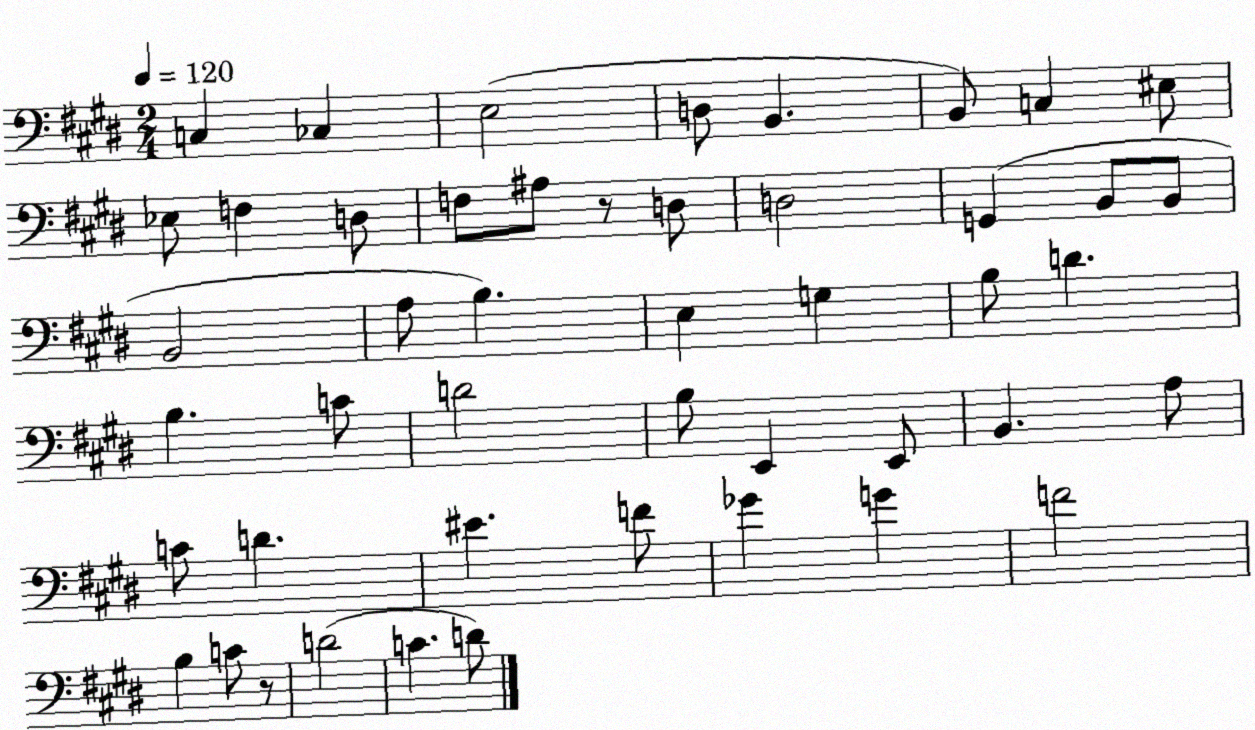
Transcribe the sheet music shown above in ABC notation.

X:1
T:
M:2/4
L:1/8
Q:1/4=120
K:E clef=bass
=C,2 _C,2 | (E,4 | =D, B,,3 | B,,) =C,2 ^E, |
_E, =F,2 =D, | =F, ^A, z =D, | =D,4 | (=G,,2 B,, B,, |
B,,4 | A, B,3) | E,2 =G,2 | B, =D3 |
B,3 =C | =D4 | B, E,,2 E,, | B,,3 A, |
=C =D3 | ^E3 =F | _G2 =G2 | =F4 |
B,2 =C z | (=D4 | =C3 =D) |]